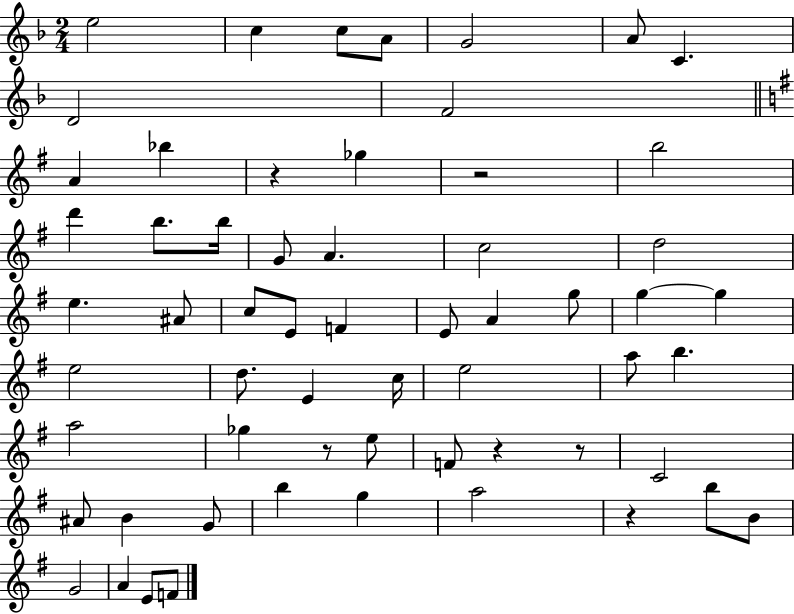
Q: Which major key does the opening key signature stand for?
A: F major